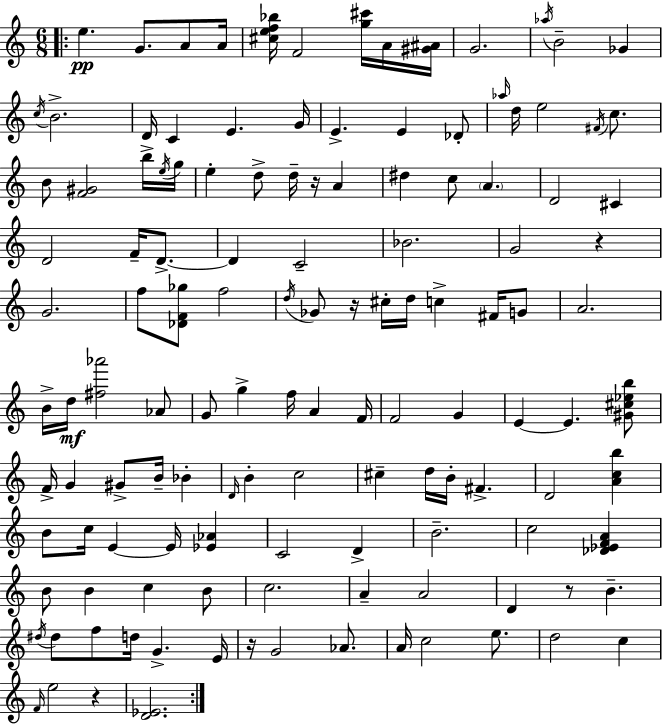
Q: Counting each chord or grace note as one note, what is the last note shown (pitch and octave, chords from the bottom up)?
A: [D4,Eb4]